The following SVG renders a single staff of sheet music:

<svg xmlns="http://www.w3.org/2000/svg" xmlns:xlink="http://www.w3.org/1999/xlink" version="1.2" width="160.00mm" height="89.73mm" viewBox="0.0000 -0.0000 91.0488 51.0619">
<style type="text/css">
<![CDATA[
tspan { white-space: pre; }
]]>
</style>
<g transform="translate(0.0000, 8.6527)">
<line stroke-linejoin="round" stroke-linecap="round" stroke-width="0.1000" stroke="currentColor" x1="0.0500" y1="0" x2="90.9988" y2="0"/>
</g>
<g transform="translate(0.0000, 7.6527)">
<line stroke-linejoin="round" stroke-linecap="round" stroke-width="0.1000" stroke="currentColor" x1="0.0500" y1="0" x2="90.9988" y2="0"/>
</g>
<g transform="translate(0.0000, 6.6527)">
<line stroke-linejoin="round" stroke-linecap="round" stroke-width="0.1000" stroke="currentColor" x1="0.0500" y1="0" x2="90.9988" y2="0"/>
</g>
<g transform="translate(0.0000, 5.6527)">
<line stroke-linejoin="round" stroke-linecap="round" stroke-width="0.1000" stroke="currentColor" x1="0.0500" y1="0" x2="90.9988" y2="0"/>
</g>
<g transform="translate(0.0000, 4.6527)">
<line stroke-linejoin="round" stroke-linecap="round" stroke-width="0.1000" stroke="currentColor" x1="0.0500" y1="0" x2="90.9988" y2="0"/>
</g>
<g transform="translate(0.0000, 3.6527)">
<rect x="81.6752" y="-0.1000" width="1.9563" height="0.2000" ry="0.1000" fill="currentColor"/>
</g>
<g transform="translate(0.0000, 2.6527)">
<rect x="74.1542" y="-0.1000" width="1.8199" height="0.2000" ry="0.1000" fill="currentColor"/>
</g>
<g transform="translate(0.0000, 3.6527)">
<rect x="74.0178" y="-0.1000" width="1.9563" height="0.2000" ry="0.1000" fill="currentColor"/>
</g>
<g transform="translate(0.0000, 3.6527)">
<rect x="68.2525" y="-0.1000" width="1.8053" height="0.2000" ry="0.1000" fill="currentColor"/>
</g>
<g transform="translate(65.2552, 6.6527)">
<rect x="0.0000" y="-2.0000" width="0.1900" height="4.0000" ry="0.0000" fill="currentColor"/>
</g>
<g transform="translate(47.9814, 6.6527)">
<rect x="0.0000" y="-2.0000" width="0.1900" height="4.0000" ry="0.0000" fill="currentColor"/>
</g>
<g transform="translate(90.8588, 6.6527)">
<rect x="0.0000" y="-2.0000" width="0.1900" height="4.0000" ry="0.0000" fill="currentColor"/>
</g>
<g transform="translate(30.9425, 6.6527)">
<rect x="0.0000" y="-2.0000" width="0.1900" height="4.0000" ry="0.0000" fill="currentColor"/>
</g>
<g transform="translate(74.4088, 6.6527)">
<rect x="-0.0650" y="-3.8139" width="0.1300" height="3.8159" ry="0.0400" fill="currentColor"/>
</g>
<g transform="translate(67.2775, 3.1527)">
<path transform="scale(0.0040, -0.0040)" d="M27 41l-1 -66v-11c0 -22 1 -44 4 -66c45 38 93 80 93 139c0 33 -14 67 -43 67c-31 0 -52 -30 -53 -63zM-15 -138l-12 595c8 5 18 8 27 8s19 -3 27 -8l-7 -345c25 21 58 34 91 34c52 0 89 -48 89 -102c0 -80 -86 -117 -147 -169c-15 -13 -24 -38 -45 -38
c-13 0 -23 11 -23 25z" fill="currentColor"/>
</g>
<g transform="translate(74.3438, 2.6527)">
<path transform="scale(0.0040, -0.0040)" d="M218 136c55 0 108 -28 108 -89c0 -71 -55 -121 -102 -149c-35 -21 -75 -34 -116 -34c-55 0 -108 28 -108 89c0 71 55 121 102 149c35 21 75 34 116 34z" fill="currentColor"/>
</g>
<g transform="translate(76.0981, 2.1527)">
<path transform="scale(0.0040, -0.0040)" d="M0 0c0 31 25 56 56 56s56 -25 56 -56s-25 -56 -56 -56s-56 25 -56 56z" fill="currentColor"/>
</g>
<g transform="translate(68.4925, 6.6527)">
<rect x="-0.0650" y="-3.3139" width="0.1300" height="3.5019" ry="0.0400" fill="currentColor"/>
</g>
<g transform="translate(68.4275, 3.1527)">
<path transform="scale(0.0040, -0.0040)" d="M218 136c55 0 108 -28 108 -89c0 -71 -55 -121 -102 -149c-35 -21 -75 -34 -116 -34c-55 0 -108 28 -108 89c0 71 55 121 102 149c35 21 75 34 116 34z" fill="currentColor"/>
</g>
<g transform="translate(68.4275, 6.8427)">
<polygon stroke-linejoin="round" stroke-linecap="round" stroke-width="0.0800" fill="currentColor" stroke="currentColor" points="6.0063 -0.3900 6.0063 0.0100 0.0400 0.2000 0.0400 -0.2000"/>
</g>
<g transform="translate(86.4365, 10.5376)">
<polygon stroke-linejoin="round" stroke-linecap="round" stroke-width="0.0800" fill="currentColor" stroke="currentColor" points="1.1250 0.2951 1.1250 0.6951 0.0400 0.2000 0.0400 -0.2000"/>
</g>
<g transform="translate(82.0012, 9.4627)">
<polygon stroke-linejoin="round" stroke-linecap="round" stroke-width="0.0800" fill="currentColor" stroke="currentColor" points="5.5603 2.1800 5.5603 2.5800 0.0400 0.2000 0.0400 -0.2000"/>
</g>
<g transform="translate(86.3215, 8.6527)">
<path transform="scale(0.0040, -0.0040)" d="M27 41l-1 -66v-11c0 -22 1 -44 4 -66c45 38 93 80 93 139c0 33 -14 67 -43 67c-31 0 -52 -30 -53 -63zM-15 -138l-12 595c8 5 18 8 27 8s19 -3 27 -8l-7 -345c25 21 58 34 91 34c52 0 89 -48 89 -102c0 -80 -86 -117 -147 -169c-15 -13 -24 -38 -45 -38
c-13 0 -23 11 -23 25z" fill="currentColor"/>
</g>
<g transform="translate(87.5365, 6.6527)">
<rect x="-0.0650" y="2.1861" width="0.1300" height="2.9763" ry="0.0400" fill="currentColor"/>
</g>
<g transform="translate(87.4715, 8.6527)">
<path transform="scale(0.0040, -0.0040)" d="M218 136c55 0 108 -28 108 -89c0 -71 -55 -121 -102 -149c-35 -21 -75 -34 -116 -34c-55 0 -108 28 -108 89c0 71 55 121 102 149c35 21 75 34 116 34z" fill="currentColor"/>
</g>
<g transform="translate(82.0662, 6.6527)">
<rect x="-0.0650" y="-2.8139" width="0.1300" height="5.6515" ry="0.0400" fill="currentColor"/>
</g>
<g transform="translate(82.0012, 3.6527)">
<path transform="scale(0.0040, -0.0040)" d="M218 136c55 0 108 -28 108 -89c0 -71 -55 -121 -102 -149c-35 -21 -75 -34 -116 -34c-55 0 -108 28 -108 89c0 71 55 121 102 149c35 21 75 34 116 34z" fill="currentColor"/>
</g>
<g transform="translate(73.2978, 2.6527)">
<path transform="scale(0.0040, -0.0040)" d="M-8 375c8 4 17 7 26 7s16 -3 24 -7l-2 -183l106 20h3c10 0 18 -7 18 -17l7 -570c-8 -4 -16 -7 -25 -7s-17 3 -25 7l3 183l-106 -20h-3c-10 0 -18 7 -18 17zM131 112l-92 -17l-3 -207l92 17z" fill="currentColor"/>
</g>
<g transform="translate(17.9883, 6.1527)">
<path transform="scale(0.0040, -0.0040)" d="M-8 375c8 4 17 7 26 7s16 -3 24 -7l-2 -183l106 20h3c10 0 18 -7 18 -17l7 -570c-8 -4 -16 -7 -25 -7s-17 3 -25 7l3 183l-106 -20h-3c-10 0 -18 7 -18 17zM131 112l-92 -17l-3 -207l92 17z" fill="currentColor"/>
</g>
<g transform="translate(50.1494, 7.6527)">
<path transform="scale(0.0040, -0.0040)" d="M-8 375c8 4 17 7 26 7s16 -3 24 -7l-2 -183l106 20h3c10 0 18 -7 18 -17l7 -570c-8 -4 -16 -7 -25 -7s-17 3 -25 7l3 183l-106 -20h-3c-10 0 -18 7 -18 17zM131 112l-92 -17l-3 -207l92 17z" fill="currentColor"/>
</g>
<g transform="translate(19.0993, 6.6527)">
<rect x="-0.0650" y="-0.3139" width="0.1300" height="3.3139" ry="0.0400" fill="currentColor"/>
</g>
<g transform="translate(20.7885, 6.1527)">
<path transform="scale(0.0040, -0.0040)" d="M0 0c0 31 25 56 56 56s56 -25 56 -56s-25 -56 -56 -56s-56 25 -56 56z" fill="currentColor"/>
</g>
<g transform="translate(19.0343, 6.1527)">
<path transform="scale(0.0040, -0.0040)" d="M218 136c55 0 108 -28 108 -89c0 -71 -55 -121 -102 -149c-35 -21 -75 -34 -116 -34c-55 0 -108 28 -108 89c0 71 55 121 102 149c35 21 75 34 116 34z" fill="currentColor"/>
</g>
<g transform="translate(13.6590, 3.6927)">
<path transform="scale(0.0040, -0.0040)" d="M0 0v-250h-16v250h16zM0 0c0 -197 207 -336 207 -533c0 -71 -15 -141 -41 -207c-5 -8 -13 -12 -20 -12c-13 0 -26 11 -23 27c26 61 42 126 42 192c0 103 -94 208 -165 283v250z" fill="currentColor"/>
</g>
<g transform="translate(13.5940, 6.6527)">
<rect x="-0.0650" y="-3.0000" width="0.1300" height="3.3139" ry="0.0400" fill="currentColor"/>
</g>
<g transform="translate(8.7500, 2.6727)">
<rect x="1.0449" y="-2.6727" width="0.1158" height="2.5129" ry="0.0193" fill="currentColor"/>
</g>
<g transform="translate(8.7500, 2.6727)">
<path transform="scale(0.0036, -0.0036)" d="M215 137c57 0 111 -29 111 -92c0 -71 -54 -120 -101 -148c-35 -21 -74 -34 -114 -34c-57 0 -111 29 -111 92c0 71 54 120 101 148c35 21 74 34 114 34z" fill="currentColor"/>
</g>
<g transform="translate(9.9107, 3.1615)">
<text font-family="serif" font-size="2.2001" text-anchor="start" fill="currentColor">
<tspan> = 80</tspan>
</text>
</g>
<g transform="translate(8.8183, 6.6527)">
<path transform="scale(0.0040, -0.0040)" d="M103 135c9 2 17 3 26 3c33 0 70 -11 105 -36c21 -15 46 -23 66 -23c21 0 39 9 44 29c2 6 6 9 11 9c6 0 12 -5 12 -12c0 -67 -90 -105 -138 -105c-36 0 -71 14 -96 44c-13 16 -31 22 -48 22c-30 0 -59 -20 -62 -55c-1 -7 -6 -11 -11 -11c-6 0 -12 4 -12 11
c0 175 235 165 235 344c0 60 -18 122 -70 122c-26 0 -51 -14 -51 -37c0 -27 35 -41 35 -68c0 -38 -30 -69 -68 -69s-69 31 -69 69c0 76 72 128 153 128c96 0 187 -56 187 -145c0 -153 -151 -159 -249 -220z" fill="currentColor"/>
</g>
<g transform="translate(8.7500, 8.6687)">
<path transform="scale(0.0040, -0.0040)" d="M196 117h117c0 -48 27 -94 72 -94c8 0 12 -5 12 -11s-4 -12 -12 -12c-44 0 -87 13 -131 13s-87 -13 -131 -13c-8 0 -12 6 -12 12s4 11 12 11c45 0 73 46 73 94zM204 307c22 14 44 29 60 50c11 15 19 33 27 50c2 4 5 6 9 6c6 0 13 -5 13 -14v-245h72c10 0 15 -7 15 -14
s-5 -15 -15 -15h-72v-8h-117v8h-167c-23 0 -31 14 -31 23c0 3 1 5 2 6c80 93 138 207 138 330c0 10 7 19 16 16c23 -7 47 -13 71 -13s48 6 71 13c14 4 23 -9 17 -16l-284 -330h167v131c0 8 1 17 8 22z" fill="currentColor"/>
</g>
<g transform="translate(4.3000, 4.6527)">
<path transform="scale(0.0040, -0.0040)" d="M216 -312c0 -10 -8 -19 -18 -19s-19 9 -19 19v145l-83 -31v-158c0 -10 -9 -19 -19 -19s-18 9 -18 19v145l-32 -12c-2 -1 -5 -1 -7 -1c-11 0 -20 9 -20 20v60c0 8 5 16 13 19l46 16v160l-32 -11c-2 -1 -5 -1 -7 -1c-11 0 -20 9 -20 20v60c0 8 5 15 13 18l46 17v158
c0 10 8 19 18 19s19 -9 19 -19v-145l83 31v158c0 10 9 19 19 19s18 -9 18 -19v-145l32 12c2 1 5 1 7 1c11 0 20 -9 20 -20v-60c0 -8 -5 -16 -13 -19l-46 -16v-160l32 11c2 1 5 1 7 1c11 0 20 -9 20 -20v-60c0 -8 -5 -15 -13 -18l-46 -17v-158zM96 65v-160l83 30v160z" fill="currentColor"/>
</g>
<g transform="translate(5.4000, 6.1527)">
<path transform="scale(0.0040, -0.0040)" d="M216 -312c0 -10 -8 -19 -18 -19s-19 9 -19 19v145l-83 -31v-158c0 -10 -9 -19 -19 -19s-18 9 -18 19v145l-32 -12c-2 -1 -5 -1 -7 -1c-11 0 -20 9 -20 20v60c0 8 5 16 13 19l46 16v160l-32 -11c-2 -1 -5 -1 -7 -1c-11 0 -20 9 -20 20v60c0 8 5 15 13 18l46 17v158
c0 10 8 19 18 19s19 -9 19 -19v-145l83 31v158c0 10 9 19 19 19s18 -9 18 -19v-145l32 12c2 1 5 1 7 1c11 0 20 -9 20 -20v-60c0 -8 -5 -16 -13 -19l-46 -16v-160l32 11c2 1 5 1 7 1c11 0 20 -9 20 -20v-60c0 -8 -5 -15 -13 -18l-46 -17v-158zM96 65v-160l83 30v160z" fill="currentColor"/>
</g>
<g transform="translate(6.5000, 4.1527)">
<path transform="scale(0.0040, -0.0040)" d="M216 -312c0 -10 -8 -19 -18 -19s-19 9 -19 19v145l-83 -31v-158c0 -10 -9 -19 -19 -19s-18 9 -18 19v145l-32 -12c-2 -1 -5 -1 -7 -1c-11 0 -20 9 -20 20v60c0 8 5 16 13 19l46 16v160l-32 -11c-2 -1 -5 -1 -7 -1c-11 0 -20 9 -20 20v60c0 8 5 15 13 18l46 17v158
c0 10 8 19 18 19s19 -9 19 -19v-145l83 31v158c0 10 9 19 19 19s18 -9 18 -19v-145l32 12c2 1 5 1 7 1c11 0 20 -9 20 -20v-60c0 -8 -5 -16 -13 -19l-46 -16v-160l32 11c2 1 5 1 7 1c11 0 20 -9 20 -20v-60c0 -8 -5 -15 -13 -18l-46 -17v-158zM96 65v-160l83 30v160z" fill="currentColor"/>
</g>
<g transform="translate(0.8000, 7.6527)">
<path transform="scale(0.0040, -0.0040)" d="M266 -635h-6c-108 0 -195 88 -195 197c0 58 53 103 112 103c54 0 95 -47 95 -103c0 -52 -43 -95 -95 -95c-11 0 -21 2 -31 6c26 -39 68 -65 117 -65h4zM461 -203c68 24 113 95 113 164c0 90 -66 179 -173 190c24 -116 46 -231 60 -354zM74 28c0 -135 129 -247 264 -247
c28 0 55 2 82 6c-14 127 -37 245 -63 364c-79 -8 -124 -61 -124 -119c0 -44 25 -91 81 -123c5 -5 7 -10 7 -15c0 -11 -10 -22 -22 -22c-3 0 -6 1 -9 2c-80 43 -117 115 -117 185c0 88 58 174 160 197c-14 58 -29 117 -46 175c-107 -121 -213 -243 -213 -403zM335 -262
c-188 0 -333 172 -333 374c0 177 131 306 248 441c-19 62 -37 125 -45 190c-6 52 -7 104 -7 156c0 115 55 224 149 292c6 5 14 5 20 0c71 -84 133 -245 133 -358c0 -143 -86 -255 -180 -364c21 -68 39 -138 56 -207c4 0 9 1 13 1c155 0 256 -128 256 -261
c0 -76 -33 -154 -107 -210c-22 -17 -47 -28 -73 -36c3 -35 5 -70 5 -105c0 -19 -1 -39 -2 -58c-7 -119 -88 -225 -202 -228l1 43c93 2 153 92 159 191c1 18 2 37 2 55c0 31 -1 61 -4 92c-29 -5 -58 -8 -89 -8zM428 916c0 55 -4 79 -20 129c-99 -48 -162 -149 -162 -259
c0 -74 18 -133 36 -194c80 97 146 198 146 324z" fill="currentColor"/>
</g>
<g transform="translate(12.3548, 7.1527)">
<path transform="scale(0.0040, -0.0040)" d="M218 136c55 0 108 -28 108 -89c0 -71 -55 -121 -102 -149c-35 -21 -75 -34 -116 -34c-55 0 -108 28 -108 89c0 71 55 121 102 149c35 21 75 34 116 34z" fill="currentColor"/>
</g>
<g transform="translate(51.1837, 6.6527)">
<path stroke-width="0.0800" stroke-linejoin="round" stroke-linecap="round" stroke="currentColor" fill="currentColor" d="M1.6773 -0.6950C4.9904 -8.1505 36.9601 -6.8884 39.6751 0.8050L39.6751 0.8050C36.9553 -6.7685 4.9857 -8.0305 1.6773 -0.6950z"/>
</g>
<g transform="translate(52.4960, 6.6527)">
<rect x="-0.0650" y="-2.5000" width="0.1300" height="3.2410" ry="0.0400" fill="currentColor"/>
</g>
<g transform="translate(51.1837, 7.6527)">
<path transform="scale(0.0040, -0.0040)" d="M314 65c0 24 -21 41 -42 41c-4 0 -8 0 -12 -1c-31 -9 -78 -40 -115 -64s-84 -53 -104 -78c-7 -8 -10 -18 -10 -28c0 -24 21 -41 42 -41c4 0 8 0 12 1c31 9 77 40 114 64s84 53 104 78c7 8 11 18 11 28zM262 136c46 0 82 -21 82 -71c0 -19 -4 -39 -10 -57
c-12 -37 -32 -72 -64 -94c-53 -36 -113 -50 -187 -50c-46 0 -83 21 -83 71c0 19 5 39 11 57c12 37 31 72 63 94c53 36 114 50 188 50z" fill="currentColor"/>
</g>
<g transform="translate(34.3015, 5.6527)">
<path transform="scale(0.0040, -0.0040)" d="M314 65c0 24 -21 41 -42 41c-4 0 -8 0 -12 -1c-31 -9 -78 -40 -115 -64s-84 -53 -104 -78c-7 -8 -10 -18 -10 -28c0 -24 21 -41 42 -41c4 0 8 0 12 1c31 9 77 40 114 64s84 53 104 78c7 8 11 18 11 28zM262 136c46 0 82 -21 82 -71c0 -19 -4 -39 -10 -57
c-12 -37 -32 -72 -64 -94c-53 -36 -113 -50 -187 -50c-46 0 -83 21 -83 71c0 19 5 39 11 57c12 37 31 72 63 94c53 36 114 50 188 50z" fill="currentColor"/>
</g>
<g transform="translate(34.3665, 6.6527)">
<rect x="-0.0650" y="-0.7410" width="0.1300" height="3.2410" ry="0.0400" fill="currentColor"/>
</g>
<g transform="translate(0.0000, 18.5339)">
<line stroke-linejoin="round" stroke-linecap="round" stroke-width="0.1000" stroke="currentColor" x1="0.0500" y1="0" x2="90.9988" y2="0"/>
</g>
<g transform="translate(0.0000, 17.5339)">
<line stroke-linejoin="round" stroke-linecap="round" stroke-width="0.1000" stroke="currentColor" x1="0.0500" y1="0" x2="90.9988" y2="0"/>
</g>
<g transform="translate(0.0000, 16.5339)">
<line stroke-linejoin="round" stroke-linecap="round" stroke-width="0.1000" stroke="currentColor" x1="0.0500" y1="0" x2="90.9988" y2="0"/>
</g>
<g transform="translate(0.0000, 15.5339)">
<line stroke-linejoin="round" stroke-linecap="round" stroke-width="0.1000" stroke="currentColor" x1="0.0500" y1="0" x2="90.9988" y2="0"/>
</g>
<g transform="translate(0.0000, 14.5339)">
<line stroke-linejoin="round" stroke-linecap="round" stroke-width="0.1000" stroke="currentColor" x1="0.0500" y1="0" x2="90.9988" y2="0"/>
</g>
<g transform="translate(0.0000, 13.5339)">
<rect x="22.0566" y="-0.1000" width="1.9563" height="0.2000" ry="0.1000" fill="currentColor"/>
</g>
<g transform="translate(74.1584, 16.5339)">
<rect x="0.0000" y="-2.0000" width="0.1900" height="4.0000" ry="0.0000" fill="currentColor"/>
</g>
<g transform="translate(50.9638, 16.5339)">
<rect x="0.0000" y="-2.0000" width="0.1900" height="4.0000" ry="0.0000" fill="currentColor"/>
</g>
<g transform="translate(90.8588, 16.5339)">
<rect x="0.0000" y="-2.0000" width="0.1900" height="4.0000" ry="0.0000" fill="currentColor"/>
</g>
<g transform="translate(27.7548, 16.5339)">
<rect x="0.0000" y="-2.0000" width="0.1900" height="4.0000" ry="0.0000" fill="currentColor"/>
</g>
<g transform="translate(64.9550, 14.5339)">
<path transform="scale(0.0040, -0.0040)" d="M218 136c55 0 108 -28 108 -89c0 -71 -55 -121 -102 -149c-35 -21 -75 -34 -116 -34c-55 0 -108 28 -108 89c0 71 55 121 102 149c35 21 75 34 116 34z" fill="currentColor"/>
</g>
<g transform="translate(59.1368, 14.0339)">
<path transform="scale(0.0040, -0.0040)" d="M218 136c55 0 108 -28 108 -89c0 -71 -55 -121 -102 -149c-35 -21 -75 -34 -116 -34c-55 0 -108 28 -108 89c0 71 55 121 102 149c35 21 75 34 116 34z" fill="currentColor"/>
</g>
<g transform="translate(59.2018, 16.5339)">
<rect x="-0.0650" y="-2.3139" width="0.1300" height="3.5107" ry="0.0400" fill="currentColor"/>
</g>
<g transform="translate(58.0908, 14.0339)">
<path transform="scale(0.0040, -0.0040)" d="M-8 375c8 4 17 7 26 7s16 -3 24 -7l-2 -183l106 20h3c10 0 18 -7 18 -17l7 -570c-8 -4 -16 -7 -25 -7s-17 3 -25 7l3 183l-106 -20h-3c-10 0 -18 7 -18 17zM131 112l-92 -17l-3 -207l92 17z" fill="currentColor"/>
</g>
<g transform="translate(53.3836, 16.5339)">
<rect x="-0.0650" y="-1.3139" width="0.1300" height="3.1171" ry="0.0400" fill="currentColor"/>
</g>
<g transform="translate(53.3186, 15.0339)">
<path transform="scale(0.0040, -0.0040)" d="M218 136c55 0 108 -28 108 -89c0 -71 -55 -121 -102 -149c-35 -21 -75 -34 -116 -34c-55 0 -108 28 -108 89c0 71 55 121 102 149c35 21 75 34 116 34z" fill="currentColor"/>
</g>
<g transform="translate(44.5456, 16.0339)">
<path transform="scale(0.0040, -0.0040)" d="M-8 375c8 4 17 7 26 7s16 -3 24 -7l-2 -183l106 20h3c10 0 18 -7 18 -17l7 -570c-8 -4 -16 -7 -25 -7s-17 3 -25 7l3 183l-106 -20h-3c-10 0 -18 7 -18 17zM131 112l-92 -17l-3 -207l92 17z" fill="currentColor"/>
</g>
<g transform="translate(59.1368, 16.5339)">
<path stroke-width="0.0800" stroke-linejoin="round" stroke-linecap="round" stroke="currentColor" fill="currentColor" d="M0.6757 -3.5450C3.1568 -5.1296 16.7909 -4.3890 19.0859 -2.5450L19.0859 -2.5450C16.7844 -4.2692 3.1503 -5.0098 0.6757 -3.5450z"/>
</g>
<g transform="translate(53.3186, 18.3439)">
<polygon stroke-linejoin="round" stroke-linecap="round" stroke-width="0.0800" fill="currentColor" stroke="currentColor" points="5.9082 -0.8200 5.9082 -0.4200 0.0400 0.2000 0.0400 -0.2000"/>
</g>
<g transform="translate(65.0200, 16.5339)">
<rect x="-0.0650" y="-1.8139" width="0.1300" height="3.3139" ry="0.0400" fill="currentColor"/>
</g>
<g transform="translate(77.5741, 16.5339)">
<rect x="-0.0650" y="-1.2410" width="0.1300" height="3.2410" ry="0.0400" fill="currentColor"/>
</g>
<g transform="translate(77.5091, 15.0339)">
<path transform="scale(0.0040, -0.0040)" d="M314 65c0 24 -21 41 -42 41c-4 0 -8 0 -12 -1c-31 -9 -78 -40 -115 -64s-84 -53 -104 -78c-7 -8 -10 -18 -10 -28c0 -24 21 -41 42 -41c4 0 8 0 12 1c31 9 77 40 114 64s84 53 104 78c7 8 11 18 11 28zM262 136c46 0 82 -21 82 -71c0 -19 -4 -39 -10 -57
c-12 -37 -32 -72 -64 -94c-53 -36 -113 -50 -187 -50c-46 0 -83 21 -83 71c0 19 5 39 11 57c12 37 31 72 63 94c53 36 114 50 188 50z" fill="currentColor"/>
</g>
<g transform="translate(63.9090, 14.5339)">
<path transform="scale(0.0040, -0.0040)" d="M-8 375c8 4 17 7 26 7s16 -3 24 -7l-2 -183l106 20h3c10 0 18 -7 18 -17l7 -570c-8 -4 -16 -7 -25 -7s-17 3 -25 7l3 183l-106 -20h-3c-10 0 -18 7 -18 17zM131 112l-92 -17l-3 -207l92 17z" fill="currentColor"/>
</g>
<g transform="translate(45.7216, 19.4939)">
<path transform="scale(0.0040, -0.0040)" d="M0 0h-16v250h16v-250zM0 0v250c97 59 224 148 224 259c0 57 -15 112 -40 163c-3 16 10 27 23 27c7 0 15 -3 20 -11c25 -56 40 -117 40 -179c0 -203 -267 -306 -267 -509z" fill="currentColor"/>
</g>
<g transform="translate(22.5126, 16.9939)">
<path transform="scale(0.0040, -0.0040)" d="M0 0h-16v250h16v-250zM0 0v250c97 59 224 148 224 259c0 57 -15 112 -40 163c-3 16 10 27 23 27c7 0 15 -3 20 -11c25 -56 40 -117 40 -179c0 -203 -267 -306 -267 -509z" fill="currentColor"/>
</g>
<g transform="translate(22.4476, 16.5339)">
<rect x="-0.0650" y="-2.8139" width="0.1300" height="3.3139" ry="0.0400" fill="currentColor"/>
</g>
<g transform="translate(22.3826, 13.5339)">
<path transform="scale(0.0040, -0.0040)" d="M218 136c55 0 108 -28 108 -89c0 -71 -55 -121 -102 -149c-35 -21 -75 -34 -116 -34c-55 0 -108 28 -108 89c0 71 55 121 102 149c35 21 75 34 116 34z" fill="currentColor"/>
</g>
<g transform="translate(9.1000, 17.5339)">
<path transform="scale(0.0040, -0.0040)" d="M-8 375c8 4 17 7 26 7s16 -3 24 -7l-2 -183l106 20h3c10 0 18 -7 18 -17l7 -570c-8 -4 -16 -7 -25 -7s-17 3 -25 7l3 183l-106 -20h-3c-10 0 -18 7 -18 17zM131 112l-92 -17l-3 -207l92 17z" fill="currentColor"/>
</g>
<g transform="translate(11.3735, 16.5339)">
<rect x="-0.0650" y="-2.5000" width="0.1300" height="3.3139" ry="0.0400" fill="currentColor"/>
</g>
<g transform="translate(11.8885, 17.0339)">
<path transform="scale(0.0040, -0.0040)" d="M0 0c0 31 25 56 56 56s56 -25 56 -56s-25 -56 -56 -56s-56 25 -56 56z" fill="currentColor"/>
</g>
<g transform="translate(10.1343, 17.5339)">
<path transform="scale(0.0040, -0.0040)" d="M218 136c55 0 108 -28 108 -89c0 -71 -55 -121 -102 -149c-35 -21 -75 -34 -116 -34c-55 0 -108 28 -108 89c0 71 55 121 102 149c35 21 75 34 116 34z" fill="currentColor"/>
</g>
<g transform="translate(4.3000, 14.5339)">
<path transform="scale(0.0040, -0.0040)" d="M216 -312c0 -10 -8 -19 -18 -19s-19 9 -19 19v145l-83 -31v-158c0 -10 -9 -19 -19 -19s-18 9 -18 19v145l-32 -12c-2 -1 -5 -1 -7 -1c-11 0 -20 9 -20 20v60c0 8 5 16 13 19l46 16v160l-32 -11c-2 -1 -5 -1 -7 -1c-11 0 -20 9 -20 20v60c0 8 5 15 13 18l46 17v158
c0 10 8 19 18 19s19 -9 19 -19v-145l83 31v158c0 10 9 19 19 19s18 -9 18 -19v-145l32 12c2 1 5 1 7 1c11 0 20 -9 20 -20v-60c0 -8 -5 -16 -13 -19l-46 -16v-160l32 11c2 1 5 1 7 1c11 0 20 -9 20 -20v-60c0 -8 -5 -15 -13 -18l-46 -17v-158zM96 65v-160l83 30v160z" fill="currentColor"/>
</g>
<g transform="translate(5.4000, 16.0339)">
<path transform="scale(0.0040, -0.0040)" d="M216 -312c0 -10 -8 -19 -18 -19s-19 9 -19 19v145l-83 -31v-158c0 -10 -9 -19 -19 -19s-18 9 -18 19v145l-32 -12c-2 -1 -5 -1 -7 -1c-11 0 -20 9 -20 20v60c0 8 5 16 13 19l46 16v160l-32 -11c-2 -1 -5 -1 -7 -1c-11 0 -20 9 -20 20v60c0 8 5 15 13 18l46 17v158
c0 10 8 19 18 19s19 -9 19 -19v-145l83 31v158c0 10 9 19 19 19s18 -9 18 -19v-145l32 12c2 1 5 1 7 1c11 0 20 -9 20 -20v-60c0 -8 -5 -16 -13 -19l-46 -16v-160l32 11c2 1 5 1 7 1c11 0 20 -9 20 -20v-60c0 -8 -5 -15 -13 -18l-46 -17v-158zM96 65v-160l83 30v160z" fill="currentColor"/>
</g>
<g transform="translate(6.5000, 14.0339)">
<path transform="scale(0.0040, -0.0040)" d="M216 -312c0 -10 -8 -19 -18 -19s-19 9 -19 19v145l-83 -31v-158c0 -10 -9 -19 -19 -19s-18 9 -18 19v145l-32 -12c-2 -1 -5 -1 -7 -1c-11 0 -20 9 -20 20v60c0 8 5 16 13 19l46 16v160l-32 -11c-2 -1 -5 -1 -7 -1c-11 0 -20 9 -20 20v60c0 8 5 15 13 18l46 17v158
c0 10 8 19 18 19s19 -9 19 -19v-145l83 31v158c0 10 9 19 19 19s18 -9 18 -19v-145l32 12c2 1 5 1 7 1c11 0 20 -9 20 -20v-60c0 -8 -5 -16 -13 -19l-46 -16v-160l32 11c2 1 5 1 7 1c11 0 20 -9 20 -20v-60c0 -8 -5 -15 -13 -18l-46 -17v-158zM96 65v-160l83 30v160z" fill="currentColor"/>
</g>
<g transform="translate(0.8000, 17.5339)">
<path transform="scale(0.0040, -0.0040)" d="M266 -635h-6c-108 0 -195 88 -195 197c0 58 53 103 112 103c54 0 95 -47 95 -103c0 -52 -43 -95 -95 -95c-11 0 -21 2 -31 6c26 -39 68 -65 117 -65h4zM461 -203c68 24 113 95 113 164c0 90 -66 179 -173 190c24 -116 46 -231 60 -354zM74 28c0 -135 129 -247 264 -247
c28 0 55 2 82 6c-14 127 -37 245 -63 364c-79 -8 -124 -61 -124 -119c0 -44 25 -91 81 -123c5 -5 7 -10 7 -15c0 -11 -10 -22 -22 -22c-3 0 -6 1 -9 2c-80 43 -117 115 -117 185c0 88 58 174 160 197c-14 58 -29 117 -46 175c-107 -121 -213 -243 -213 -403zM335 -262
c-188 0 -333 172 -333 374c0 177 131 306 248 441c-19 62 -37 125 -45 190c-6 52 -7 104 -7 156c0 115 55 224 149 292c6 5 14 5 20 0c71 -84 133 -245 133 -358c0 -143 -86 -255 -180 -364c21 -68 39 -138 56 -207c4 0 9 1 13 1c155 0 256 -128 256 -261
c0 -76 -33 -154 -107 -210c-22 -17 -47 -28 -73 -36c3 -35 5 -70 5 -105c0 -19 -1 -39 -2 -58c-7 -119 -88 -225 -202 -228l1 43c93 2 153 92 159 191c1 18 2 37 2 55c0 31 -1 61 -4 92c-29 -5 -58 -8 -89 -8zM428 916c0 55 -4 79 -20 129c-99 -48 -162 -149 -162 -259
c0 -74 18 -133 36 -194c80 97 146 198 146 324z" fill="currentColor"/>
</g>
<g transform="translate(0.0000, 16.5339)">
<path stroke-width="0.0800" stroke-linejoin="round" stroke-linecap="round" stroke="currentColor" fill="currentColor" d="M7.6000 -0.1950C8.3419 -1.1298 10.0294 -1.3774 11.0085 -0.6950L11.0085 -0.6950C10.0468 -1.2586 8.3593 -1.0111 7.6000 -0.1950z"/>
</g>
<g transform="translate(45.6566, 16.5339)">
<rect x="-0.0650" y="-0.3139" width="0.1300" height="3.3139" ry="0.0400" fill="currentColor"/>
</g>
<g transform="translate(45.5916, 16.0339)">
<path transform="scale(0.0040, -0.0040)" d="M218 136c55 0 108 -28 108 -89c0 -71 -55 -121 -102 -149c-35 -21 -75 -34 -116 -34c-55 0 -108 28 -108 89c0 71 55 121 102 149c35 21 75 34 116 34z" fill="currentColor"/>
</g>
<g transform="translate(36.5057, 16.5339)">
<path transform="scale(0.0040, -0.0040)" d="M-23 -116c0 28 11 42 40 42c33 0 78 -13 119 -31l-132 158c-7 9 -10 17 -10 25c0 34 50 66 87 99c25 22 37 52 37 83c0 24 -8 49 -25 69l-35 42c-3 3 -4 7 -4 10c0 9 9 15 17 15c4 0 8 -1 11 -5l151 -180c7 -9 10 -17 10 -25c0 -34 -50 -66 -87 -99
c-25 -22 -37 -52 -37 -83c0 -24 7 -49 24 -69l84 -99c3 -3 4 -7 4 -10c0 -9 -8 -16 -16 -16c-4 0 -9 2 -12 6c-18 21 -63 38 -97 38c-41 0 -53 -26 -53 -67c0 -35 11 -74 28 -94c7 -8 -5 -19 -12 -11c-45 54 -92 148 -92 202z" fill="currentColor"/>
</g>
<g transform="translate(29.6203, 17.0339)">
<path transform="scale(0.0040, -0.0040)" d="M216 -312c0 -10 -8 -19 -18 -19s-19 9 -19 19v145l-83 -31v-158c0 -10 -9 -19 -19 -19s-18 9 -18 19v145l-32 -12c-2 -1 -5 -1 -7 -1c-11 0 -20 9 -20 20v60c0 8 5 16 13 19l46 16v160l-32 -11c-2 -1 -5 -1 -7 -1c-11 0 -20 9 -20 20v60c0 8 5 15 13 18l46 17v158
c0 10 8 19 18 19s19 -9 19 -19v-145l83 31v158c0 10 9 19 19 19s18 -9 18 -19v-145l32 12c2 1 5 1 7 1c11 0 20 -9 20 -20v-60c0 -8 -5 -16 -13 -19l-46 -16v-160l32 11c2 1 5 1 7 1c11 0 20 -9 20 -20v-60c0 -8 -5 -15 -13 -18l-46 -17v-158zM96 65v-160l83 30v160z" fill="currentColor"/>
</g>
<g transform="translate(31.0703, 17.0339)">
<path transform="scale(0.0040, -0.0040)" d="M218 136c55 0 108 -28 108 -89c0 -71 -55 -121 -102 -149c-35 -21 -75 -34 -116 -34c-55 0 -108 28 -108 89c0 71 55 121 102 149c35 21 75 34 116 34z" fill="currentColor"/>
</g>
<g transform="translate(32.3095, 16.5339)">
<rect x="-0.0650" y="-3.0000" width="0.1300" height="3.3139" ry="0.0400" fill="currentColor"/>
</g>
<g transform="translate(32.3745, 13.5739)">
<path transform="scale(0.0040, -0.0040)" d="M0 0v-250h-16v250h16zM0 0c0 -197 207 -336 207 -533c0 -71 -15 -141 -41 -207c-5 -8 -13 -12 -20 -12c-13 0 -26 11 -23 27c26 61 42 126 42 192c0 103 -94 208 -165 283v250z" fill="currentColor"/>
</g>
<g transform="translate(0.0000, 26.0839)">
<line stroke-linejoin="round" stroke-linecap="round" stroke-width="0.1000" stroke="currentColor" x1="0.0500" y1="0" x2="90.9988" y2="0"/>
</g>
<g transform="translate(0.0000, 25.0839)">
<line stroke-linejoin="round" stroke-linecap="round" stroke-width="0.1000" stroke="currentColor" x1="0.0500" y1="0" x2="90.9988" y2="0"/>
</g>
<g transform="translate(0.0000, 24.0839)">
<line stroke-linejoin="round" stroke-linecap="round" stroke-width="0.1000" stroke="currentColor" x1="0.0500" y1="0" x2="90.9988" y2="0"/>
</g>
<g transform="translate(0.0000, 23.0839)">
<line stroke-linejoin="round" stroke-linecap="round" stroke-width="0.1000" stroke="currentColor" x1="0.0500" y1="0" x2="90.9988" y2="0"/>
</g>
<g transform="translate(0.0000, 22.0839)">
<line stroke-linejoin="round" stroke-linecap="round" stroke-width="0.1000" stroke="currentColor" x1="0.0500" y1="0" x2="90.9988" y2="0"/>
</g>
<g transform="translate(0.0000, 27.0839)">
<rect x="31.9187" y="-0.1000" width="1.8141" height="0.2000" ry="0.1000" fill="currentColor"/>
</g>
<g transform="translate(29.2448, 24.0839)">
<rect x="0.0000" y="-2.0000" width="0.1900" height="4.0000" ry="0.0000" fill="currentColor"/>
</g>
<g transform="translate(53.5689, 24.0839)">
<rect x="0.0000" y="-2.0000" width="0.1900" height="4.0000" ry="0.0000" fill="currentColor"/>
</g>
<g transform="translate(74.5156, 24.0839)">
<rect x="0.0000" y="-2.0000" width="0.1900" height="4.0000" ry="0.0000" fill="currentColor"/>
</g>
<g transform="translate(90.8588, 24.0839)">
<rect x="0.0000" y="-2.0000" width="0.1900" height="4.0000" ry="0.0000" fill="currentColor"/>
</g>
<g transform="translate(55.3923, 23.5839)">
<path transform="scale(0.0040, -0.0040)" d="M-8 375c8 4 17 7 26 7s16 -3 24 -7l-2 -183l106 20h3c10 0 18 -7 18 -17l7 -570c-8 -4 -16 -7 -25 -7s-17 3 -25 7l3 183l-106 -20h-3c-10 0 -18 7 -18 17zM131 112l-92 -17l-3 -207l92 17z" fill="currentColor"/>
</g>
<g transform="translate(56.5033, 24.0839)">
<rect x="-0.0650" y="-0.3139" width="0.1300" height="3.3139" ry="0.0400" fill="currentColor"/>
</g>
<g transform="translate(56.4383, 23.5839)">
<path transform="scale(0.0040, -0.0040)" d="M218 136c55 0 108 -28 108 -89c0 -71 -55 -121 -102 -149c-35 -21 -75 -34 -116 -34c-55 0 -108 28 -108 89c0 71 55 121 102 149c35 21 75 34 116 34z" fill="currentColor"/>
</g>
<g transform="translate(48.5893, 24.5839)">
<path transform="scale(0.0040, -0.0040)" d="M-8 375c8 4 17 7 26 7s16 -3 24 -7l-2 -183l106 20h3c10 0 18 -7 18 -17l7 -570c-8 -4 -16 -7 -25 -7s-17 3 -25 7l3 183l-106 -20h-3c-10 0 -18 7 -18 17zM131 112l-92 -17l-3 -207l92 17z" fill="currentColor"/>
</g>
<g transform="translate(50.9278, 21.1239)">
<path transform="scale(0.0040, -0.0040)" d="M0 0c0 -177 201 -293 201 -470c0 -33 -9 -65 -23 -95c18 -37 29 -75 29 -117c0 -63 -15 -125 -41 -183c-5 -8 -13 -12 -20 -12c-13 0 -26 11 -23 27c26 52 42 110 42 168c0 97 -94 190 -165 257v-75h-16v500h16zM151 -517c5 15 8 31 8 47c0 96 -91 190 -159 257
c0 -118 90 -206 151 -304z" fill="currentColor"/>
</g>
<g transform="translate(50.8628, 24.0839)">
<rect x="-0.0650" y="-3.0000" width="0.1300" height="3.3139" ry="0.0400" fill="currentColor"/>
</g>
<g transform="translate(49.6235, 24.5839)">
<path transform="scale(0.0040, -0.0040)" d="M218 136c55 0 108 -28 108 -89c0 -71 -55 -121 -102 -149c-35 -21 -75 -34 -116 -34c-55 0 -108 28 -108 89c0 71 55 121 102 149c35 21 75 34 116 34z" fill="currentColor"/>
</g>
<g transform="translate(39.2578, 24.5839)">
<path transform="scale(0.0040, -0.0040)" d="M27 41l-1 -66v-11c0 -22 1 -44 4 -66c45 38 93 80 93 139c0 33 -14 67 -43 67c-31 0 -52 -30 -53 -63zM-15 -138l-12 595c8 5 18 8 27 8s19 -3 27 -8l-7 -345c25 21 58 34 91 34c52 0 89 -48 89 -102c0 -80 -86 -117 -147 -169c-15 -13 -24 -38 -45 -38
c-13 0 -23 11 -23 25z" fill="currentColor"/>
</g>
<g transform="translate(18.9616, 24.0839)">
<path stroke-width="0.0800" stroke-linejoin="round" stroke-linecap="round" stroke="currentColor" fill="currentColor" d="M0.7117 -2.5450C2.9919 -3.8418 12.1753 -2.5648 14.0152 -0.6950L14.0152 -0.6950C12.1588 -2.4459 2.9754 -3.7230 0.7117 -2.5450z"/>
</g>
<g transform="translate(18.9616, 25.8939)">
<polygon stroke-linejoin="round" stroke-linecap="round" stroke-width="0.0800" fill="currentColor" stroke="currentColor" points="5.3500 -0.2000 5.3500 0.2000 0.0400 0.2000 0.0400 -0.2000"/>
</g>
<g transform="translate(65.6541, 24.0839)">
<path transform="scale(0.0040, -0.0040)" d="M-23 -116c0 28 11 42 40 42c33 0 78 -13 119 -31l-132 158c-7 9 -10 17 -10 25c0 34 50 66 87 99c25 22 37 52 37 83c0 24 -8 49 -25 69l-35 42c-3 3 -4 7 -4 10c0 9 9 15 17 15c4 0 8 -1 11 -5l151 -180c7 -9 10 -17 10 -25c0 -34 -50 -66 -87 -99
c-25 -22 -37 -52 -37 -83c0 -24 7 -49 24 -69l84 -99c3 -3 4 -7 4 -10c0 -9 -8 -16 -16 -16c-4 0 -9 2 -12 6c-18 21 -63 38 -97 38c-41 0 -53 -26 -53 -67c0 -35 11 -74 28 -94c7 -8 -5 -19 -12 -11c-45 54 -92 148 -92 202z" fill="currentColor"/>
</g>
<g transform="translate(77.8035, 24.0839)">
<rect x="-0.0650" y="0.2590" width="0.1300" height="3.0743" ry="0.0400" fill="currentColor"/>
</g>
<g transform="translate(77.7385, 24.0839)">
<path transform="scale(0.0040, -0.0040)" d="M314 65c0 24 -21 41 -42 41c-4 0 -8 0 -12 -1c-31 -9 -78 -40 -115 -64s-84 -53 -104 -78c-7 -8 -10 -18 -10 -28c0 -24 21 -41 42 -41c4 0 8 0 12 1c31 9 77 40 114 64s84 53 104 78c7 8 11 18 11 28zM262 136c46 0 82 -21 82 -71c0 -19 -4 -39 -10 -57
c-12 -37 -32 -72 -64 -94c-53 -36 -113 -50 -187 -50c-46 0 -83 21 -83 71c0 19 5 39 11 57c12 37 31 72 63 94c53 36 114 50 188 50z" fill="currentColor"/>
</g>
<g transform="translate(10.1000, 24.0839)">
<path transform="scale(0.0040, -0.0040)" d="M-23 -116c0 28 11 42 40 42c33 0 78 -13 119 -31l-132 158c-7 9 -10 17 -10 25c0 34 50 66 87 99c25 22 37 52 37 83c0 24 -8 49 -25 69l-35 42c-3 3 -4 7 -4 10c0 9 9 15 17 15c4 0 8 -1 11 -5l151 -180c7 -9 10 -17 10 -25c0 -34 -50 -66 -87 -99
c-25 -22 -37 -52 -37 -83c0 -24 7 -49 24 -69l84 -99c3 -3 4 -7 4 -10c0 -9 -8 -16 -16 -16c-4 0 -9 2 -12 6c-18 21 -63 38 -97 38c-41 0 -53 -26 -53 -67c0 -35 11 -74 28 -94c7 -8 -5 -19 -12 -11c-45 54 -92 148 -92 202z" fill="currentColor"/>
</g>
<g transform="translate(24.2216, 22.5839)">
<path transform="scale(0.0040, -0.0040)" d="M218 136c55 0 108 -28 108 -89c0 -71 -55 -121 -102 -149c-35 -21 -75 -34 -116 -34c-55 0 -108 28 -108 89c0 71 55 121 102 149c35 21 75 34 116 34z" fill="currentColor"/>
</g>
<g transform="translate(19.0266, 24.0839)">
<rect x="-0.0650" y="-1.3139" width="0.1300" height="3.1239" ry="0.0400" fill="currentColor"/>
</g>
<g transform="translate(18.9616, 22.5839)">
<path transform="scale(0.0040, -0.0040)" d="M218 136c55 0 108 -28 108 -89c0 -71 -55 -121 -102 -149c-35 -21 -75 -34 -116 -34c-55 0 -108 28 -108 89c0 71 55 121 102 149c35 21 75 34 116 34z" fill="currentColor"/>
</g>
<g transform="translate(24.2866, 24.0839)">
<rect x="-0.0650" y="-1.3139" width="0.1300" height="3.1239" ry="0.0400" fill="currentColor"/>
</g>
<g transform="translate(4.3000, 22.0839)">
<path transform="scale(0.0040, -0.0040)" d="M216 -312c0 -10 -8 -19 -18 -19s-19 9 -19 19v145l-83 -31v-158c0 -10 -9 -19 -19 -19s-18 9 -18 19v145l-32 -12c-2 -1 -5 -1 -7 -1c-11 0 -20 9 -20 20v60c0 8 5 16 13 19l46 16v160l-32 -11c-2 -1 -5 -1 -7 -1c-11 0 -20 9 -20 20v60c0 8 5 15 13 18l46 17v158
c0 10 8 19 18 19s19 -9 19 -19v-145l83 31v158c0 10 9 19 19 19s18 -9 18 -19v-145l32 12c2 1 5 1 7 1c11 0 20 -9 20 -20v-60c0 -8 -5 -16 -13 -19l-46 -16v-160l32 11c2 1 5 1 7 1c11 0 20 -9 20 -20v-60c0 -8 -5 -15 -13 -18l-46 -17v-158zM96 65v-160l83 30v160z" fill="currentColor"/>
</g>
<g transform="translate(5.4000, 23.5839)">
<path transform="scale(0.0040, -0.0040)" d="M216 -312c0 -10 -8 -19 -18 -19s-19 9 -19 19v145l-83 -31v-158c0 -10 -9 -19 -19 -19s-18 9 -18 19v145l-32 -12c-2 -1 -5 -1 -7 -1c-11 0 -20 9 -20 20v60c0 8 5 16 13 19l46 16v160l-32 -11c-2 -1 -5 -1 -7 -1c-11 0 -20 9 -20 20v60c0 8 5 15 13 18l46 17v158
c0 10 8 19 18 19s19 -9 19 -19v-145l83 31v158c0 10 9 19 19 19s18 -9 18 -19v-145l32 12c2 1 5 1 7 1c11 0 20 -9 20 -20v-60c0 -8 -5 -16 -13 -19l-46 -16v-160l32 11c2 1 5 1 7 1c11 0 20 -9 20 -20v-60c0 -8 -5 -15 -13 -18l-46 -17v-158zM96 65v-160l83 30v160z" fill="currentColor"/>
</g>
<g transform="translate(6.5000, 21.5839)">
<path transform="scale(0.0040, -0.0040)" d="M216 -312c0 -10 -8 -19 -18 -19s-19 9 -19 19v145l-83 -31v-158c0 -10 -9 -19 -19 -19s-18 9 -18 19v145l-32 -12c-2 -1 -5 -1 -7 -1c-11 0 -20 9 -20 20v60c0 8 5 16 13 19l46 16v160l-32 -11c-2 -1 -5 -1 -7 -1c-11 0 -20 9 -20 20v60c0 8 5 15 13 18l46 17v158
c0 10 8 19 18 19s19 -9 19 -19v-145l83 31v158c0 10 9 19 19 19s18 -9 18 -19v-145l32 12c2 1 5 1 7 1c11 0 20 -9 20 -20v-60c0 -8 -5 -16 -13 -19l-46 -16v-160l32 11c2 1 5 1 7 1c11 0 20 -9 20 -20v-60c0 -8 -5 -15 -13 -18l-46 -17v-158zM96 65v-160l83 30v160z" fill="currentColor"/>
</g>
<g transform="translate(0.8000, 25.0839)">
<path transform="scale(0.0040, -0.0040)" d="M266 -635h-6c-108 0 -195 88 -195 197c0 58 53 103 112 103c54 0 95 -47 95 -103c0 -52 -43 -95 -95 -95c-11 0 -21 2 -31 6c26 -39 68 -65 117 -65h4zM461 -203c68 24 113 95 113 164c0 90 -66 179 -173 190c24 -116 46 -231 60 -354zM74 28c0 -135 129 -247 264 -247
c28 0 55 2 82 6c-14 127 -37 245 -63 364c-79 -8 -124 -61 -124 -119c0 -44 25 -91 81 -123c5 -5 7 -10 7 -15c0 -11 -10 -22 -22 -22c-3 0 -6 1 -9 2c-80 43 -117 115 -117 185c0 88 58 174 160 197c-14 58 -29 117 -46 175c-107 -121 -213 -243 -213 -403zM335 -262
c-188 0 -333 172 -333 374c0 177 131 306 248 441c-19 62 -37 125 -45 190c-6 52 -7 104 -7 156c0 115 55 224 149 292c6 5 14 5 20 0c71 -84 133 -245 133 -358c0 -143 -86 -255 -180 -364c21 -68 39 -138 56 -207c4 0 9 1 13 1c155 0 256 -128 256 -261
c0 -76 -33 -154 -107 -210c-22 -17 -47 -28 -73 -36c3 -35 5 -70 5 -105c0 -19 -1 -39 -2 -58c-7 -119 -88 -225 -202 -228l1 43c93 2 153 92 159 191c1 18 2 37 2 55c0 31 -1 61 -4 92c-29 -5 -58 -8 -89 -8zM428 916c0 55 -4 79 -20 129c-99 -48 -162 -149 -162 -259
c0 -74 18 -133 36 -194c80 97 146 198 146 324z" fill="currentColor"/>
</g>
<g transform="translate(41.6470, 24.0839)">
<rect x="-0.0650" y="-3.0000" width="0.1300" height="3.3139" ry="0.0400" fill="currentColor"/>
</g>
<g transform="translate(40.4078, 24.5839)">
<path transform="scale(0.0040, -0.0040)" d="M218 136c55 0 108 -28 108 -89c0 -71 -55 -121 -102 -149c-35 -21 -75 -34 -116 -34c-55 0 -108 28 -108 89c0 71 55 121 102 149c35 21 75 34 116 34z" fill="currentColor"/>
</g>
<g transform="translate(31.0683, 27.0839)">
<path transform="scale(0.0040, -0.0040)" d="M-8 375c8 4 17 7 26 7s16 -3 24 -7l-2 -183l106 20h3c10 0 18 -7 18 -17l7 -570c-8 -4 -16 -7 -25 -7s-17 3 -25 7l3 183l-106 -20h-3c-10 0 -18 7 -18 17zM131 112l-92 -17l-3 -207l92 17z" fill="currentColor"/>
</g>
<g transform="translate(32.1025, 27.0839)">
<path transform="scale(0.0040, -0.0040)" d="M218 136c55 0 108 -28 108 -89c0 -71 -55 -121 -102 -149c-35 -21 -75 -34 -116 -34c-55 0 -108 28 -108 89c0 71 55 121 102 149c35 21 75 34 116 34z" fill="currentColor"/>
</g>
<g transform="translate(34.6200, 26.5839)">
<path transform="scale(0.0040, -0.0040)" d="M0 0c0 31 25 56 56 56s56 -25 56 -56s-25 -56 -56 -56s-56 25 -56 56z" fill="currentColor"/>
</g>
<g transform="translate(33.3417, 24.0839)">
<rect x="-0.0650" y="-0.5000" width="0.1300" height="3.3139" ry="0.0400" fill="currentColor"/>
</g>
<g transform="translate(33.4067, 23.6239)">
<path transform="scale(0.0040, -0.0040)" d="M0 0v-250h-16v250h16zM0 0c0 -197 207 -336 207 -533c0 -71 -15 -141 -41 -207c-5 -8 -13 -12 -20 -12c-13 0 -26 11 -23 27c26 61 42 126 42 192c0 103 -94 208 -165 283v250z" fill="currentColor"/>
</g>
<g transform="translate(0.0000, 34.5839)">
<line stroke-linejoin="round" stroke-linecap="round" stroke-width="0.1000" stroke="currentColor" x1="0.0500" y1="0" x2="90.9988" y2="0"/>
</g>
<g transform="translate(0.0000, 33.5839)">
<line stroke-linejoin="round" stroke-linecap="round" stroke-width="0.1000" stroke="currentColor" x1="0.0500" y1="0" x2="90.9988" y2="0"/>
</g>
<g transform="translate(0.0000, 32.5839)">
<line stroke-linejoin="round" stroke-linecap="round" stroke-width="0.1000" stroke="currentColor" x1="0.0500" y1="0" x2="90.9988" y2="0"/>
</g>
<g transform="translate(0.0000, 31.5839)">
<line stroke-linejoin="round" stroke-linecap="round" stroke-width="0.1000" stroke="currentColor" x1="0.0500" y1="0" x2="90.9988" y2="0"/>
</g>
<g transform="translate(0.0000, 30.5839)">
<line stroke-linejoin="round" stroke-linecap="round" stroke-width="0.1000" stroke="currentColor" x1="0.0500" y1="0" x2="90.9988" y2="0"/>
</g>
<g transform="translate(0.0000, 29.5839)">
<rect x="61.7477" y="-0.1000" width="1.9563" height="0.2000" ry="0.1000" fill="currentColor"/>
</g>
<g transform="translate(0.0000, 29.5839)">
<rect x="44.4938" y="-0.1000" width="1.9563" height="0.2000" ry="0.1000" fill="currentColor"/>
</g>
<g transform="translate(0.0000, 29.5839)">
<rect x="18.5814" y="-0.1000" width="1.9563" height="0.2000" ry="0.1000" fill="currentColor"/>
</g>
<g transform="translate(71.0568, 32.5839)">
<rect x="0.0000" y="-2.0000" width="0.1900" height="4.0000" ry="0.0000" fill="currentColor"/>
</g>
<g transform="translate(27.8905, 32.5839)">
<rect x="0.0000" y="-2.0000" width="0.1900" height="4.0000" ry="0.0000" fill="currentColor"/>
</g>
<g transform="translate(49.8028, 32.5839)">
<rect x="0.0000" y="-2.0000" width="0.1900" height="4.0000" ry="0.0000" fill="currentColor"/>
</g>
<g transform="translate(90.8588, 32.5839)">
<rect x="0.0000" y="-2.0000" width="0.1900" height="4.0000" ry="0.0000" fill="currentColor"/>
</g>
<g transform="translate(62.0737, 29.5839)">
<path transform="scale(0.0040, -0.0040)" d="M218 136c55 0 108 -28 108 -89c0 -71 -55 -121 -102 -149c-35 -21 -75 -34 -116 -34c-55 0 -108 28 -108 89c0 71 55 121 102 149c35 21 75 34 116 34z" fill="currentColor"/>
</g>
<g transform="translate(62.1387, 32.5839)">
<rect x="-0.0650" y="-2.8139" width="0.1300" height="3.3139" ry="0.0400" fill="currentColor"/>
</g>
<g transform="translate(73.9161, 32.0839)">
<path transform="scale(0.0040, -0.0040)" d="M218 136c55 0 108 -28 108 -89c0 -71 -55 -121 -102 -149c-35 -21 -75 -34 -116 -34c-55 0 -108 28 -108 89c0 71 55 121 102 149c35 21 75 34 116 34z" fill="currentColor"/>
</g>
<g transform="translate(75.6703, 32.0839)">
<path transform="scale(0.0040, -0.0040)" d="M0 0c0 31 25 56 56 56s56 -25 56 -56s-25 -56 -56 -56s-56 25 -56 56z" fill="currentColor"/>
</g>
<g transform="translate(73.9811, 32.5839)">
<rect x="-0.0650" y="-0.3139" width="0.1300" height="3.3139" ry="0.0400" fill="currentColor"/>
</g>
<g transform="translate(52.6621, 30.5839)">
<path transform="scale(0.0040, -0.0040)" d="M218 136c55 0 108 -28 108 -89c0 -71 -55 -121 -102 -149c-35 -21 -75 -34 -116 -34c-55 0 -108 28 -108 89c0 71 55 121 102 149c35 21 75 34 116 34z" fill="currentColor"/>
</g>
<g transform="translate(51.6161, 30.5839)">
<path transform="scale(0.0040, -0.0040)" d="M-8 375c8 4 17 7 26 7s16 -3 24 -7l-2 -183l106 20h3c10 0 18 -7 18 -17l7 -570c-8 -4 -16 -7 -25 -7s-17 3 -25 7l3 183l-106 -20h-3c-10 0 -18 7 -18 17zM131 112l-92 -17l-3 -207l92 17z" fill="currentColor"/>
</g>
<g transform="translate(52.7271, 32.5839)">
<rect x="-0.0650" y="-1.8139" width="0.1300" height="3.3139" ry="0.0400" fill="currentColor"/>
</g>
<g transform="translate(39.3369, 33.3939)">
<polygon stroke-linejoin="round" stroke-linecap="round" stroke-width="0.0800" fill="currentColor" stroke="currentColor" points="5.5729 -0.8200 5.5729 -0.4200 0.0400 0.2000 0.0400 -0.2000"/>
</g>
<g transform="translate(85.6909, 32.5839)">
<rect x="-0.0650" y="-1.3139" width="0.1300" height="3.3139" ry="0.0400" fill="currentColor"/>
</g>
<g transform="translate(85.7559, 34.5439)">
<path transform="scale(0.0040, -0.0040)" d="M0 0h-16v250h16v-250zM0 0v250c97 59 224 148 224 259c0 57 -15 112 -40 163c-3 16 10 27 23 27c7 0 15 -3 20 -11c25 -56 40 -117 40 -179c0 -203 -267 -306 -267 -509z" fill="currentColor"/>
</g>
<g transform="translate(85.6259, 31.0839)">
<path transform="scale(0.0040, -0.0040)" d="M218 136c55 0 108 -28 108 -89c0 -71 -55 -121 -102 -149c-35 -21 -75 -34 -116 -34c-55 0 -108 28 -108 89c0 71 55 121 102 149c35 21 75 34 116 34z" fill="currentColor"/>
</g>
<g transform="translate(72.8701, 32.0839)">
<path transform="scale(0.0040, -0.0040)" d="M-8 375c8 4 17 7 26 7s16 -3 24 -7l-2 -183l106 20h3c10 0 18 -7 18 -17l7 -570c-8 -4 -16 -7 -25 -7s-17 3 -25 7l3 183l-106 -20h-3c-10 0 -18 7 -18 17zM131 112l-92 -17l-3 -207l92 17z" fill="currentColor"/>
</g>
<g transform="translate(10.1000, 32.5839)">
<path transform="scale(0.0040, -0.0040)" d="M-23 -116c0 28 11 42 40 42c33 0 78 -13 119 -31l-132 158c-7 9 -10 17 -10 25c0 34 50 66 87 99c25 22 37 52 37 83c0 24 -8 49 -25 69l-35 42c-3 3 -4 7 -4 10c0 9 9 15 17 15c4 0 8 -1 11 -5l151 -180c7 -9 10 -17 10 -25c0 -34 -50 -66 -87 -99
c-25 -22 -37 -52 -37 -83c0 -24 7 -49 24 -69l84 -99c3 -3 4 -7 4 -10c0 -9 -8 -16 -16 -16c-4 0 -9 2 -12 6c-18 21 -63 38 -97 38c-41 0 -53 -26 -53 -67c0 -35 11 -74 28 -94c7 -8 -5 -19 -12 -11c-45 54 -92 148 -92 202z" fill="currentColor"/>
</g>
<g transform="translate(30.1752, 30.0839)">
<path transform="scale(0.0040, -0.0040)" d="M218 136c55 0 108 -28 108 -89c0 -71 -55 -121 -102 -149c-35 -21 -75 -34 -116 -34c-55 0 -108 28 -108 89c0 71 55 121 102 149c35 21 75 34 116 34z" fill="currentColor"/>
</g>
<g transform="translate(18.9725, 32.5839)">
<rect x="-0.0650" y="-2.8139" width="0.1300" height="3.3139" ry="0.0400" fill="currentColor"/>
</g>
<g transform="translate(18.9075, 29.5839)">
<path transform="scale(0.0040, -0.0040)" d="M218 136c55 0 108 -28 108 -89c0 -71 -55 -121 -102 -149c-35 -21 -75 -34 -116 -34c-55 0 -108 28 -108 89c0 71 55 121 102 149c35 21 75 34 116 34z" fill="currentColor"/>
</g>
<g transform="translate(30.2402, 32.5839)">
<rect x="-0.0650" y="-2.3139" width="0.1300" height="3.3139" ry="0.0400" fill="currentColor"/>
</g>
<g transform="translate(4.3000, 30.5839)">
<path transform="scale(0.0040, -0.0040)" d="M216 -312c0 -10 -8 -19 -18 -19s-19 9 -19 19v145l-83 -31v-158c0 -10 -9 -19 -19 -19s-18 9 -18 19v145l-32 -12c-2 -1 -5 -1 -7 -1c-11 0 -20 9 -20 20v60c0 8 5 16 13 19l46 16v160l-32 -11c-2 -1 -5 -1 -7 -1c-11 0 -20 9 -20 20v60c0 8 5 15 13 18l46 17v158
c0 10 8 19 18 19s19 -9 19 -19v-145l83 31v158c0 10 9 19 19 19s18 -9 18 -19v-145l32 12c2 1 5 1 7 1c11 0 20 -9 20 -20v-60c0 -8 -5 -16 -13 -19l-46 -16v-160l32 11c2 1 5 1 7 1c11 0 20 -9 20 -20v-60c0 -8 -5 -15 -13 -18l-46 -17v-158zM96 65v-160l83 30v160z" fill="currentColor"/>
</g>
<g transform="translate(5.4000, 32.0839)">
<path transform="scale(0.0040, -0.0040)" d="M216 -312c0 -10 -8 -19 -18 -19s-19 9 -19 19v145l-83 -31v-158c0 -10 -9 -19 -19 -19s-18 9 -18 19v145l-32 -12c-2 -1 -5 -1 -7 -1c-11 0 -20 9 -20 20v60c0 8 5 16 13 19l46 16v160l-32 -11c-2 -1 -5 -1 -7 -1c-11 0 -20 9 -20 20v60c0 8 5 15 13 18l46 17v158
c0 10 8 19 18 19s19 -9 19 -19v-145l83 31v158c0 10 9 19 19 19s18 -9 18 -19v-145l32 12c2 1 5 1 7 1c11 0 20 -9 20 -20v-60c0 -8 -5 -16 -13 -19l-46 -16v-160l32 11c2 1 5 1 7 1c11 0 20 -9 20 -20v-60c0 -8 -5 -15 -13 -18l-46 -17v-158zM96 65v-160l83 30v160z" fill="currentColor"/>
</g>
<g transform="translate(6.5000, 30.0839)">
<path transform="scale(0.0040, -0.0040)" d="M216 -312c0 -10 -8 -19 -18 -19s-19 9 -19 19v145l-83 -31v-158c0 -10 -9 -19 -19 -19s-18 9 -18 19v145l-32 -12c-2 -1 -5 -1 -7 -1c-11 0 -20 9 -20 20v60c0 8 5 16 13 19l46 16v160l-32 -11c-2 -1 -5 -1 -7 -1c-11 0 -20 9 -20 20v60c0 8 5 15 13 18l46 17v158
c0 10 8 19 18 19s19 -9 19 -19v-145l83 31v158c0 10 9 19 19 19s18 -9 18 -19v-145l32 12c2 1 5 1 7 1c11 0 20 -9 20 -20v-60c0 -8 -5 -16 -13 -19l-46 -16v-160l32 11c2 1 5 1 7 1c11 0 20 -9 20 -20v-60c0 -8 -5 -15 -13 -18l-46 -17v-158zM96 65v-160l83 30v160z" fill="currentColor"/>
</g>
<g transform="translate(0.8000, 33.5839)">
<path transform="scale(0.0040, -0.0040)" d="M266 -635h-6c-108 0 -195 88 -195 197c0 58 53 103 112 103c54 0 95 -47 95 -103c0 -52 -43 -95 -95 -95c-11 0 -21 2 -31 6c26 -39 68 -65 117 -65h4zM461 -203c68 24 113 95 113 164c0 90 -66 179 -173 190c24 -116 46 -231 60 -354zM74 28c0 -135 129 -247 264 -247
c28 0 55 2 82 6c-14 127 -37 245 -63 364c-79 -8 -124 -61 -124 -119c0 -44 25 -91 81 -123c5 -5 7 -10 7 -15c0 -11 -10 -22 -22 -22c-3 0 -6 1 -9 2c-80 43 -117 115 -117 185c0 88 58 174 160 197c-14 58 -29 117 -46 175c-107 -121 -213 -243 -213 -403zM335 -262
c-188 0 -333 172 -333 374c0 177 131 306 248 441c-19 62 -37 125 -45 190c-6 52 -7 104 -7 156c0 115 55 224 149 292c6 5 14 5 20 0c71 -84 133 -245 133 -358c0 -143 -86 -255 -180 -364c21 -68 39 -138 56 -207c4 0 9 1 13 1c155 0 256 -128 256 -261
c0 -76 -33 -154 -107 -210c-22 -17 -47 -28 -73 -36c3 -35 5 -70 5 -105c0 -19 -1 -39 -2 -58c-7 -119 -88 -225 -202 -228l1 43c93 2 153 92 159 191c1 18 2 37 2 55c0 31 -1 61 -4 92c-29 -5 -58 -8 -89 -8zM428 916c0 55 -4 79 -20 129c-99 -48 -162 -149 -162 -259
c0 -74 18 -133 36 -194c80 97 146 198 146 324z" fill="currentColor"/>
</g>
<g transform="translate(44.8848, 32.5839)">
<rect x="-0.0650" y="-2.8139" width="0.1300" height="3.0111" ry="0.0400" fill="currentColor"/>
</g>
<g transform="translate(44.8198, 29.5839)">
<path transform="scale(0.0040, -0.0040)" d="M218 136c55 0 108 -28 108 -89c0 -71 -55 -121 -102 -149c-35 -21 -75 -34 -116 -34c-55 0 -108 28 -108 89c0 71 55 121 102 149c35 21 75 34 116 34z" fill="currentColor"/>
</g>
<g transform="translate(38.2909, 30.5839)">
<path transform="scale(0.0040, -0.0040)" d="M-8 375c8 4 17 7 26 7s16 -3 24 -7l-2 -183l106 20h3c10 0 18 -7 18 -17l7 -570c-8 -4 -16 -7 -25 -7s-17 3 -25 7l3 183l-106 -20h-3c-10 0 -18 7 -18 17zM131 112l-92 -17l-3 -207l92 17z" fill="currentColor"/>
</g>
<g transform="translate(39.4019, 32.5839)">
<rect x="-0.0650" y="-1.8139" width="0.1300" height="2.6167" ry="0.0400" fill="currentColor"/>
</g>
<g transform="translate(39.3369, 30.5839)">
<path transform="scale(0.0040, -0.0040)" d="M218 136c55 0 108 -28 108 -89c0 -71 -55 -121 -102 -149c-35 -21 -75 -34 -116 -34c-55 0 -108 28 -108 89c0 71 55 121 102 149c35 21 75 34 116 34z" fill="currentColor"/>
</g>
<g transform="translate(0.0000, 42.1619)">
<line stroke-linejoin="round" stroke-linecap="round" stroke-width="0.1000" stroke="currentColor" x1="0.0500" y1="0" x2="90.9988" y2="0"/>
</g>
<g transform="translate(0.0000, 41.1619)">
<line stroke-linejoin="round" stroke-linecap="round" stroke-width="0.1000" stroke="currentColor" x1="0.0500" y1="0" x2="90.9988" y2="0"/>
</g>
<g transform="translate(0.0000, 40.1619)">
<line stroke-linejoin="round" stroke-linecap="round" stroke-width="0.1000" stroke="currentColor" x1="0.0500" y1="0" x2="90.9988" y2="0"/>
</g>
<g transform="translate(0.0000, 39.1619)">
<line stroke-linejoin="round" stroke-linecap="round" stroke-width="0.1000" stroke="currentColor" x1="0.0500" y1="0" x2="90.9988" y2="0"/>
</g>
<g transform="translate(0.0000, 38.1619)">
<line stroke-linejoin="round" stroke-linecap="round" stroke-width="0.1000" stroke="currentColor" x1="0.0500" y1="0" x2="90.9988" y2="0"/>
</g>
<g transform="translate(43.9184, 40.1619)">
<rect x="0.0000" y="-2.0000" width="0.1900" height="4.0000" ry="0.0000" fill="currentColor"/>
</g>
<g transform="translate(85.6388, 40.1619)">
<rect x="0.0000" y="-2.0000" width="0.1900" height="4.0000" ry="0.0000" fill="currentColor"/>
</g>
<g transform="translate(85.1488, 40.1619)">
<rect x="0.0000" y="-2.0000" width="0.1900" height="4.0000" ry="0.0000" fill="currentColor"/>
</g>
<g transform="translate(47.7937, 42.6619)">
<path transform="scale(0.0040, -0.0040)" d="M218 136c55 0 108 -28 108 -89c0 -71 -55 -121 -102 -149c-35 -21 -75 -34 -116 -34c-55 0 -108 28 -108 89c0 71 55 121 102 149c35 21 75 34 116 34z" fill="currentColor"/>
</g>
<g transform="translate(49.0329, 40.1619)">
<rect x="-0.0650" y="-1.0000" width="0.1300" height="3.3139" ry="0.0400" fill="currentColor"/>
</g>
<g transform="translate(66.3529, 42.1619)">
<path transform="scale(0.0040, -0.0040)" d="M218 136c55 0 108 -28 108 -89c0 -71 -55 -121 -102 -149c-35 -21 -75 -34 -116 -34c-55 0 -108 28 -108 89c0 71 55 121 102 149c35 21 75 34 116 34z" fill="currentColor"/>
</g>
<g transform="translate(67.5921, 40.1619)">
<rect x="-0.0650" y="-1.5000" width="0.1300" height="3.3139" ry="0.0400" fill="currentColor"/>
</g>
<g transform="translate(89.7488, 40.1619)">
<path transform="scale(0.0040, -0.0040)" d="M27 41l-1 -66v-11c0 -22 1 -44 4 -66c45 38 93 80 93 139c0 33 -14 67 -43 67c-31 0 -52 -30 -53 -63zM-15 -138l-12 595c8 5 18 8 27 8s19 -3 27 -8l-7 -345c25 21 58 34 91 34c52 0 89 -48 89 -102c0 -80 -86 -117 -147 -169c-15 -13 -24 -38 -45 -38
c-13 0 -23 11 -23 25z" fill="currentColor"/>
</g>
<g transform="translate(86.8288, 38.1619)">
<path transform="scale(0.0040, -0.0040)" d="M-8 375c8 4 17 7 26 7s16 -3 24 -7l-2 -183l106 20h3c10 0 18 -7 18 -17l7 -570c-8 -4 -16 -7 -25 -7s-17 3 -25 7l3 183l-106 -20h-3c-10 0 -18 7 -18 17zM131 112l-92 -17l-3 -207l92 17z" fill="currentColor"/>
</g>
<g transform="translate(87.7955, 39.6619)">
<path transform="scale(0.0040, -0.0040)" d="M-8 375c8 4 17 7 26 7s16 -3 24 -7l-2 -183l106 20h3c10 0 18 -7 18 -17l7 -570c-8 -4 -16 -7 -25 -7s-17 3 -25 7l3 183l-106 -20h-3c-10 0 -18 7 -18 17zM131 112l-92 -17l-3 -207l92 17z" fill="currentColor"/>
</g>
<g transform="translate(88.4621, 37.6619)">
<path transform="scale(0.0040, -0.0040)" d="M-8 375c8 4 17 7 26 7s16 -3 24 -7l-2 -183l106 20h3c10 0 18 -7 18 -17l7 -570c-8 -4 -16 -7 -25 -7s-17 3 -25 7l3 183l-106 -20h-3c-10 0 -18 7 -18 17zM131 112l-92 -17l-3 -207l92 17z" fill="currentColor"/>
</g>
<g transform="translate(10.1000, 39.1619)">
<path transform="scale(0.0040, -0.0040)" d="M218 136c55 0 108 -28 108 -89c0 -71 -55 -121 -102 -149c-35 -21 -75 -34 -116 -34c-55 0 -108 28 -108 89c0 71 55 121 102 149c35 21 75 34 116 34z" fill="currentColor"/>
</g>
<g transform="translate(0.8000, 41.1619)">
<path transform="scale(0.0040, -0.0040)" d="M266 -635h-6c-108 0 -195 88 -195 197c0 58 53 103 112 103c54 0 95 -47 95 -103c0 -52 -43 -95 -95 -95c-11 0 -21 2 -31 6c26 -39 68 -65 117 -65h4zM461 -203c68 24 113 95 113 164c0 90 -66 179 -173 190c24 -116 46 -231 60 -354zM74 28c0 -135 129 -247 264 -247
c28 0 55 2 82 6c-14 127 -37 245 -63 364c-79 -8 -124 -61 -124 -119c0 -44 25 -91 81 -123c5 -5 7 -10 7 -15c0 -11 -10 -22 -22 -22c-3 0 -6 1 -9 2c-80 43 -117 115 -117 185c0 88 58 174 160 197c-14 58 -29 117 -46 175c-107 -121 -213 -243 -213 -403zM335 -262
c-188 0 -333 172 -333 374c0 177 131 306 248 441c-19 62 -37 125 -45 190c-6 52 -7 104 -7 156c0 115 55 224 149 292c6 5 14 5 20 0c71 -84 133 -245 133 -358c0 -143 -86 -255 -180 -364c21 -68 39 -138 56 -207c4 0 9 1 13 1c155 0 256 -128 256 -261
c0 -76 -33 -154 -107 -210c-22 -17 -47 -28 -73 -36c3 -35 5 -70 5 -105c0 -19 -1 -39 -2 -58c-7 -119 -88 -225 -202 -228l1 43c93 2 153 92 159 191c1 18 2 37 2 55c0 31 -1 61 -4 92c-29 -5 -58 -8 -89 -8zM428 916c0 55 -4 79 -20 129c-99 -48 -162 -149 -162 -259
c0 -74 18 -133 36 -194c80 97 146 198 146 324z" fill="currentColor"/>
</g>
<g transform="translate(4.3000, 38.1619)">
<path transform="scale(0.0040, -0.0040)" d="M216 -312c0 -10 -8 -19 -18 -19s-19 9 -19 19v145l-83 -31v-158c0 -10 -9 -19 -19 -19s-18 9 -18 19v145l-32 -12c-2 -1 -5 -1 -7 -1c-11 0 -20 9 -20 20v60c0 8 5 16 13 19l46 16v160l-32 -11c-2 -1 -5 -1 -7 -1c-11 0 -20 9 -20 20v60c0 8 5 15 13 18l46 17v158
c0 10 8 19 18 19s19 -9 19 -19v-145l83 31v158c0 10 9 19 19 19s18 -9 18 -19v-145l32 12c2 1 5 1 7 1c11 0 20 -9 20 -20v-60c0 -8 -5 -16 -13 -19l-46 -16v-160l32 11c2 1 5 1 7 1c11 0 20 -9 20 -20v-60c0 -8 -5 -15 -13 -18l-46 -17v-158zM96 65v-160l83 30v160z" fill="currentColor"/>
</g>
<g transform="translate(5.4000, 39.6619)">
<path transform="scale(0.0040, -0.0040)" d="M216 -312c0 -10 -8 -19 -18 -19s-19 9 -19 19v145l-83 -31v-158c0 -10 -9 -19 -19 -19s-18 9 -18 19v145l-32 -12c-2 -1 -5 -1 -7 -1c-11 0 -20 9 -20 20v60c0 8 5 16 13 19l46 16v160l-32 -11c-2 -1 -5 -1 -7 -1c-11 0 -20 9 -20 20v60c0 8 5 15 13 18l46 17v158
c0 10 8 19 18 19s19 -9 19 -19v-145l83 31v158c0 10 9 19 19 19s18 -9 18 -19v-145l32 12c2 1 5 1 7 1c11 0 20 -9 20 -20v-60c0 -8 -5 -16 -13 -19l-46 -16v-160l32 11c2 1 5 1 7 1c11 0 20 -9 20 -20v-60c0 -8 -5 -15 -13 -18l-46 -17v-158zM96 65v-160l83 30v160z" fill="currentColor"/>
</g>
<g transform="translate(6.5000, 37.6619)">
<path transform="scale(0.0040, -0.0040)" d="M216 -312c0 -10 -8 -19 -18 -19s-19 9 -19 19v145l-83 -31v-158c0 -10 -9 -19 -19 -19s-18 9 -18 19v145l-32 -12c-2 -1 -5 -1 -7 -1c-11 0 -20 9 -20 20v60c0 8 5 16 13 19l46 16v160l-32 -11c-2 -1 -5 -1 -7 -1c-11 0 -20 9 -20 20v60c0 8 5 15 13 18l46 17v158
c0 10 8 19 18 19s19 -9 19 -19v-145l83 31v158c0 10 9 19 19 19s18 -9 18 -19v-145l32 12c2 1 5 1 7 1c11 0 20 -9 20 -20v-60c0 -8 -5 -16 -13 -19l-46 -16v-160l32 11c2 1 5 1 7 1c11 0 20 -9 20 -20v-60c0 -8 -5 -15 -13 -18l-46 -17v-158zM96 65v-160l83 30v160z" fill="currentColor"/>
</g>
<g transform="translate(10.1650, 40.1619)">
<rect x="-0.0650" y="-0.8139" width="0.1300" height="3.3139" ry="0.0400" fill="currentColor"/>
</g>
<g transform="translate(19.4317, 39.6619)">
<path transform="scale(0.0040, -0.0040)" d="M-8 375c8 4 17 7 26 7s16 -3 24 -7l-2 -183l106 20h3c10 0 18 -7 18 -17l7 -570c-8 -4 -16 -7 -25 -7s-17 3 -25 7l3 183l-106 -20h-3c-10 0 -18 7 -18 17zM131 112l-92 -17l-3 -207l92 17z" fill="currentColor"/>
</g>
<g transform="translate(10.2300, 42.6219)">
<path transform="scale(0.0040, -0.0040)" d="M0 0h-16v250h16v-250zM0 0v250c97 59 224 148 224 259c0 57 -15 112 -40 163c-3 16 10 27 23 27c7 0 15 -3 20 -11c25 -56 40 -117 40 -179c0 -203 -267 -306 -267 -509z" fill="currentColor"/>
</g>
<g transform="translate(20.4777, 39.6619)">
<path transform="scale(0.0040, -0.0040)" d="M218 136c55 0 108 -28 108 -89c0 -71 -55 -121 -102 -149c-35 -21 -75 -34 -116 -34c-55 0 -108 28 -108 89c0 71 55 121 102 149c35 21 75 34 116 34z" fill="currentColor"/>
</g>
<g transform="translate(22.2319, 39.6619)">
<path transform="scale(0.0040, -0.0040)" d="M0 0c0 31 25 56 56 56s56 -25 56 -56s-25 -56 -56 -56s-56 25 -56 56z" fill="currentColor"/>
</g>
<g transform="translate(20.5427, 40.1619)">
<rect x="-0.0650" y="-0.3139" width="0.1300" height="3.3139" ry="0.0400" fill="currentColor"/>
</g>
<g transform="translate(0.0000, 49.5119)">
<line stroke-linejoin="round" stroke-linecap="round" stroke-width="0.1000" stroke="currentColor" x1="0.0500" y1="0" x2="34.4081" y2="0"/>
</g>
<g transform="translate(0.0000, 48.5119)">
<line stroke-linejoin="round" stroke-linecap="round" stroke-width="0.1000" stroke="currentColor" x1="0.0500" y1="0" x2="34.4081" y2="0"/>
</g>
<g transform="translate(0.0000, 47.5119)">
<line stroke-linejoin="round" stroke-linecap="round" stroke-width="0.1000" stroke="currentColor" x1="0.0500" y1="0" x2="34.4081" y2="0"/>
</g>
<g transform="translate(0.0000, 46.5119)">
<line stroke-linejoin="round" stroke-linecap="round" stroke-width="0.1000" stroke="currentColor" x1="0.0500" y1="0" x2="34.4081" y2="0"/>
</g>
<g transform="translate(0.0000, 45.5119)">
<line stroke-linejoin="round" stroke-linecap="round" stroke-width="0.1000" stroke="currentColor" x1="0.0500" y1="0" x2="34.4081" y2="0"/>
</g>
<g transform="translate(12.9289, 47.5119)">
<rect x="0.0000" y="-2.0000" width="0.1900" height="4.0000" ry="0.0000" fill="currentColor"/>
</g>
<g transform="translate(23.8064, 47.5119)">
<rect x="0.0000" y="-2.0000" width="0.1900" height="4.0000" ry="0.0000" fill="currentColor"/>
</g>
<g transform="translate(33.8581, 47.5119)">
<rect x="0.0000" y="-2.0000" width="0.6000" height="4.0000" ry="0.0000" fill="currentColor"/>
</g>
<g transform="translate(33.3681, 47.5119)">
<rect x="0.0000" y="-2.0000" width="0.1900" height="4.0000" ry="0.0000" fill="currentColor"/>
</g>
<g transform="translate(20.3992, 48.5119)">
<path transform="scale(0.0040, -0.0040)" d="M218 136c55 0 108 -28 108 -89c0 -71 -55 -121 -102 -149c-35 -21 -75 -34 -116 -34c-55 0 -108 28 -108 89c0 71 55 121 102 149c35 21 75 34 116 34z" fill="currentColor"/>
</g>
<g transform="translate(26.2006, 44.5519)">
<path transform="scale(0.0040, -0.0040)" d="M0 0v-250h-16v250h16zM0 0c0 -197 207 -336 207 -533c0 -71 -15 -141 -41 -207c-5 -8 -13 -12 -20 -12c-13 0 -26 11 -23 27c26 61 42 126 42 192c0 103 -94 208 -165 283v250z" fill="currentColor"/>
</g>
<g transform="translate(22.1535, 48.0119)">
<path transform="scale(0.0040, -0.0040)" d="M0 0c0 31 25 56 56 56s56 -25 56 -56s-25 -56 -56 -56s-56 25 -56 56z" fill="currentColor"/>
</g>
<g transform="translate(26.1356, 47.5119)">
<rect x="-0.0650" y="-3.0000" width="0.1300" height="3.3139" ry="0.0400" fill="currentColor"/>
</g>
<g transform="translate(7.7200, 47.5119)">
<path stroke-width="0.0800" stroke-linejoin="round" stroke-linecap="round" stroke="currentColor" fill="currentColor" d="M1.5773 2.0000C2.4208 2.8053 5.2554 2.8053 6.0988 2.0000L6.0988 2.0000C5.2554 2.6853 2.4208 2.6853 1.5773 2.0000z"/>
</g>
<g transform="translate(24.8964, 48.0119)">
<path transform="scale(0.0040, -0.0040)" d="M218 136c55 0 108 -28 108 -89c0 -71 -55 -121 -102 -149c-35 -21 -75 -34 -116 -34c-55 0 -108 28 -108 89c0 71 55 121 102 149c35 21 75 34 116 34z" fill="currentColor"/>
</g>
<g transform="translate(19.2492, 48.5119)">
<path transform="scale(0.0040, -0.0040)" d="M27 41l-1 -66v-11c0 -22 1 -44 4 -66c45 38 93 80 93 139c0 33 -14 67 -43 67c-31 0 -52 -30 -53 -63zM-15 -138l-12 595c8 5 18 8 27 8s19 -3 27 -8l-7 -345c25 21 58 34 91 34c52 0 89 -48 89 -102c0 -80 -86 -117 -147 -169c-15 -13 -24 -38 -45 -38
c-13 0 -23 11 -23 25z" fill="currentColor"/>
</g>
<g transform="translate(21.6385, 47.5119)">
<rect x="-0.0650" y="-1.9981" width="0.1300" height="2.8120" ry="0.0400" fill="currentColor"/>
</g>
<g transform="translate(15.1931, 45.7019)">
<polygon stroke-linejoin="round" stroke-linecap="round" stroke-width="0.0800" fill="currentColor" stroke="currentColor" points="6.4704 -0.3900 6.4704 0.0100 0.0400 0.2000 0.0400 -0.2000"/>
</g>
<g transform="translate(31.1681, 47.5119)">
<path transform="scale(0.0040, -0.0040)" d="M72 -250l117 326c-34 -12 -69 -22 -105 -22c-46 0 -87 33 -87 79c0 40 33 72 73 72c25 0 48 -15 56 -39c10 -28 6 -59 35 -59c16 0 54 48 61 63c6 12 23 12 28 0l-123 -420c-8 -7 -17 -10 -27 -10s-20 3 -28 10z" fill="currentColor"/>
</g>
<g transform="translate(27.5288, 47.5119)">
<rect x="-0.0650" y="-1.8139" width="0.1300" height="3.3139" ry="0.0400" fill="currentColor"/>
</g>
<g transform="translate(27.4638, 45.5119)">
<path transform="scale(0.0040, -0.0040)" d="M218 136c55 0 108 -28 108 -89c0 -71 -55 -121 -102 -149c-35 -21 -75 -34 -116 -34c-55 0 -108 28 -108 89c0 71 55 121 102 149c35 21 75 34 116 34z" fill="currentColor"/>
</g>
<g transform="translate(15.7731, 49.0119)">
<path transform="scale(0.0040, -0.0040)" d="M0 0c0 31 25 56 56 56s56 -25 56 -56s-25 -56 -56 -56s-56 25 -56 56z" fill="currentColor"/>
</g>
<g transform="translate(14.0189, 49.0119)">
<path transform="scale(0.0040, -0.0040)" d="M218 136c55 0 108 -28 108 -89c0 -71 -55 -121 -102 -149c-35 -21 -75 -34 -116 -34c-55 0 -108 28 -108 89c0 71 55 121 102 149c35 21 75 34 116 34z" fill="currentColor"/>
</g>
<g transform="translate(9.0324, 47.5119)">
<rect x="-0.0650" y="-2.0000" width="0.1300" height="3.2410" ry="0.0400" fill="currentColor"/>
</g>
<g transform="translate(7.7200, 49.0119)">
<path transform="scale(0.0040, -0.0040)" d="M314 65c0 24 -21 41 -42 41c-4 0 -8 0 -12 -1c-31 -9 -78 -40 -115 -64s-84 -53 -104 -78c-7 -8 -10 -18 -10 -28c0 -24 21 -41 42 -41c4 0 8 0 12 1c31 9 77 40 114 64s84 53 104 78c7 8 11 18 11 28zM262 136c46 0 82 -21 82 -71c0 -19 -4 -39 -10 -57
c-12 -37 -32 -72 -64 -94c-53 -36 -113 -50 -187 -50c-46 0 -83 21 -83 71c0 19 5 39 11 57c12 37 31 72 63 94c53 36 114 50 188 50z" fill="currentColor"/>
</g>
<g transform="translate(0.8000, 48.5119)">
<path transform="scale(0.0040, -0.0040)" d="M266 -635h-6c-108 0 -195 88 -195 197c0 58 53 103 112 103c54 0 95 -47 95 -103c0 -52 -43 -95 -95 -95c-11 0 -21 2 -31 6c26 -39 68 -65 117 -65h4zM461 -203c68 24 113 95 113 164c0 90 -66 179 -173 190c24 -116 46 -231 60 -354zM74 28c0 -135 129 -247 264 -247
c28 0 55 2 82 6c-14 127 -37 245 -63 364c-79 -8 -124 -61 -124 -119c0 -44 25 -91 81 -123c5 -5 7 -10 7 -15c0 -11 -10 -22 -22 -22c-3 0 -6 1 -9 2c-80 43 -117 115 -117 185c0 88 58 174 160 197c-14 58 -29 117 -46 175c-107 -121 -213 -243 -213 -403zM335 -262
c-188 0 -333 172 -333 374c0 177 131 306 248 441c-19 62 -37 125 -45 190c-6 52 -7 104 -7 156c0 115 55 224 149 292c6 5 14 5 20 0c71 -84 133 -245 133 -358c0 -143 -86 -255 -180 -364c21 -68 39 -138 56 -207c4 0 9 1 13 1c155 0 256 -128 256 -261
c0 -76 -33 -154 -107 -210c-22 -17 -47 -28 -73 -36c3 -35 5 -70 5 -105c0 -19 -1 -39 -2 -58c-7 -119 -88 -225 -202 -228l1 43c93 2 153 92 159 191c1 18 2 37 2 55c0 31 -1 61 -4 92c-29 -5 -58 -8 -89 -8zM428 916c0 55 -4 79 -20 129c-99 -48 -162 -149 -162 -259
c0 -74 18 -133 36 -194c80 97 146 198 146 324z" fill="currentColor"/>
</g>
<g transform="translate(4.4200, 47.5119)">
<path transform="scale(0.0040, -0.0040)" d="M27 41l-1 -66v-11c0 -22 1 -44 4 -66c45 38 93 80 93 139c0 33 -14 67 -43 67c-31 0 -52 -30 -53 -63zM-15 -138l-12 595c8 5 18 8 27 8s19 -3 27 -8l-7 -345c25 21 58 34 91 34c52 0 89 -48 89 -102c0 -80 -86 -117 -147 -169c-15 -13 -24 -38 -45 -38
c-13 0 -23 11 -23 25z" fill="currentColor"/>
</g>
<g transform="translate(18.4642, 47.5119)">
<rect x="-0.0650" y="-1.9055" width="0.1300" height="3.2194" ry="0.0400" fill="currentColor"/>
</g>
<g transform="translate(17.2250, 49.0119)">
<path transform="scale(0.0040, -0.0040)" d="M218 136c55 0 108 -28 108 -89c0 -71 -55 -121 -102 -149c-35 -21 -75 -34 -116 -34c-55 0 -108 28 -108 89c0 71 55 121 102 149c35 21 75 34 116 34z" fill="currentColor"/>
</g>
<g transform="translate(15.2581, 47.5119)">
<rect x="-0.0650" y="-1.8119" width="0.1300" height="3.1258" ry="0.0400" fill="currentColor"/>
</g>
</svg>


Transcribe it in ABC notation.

X:1
T:
M:2/4
L:1/8
Q:1/4=80
K:A
A =c3 | d4 | (=G4 | _b =c'3/2 a _E/2 |
=G3) a | ^A z2 =c | e (=g =f2 | e4) |
z2 (e e | =C3/2) _A2 =A/2 | =c2 z2 | B4 |
z2 a2 | g2 =f a | =f2 a2 | =c3 e |
d =c3 | D2 E2 ||
K:F
F4- | F3/2 F _G3/2 | A f2 z |]